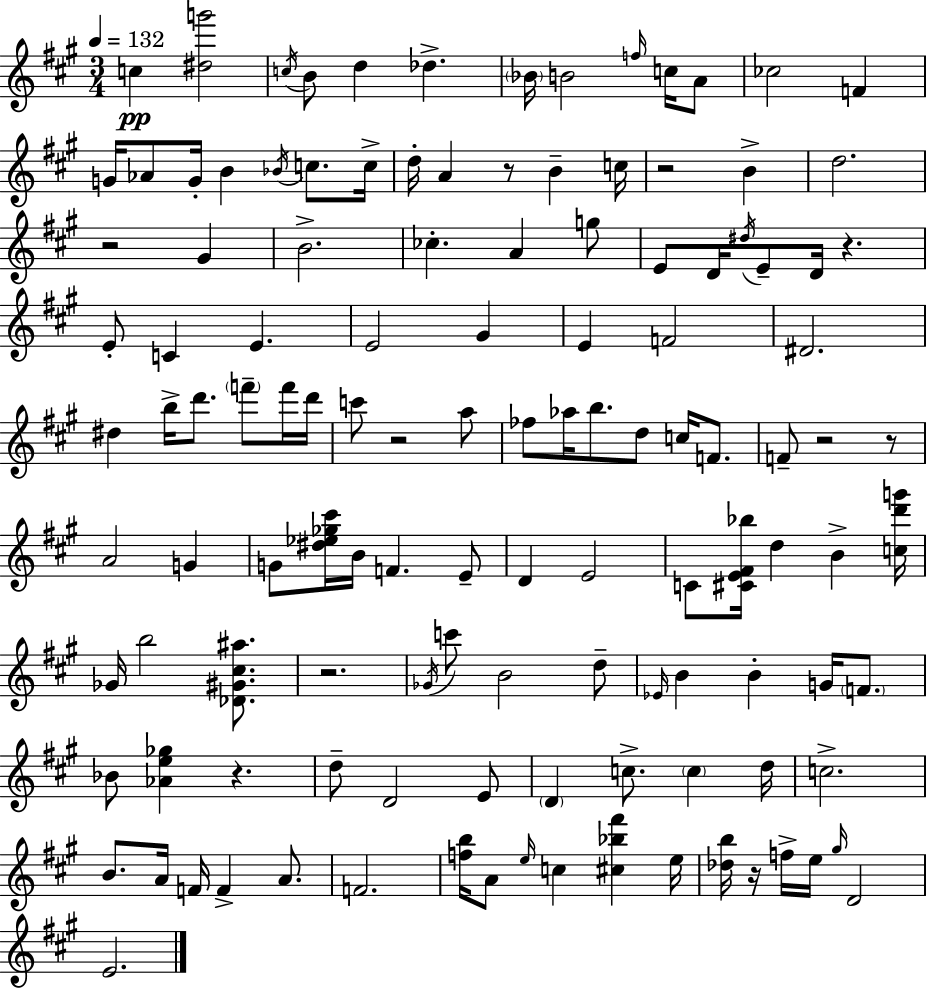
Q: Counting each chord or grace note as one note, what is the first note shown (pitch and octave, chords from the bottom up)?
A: C5